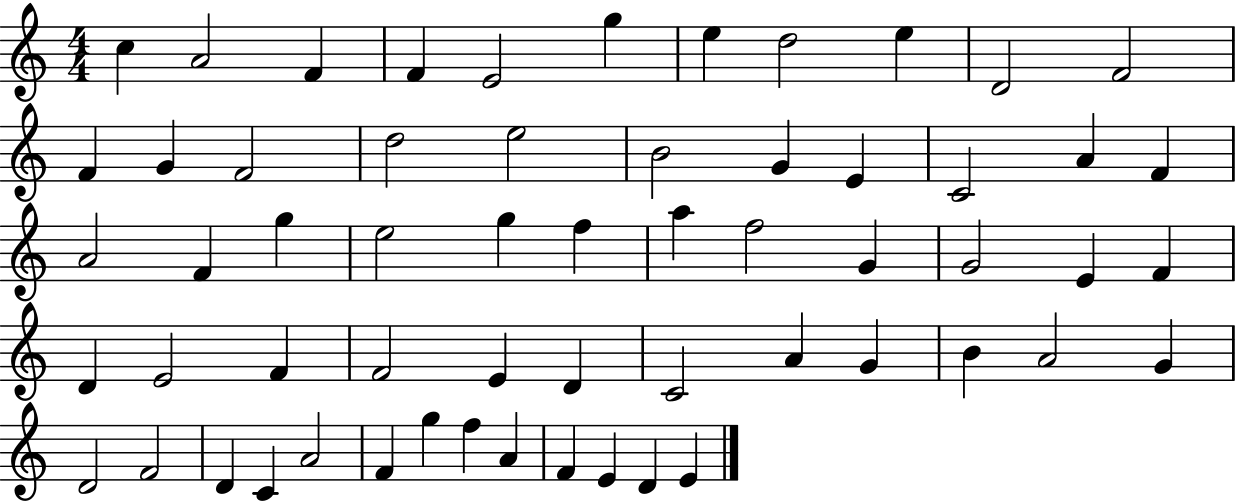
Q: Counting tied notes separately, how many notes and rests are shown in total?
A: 59